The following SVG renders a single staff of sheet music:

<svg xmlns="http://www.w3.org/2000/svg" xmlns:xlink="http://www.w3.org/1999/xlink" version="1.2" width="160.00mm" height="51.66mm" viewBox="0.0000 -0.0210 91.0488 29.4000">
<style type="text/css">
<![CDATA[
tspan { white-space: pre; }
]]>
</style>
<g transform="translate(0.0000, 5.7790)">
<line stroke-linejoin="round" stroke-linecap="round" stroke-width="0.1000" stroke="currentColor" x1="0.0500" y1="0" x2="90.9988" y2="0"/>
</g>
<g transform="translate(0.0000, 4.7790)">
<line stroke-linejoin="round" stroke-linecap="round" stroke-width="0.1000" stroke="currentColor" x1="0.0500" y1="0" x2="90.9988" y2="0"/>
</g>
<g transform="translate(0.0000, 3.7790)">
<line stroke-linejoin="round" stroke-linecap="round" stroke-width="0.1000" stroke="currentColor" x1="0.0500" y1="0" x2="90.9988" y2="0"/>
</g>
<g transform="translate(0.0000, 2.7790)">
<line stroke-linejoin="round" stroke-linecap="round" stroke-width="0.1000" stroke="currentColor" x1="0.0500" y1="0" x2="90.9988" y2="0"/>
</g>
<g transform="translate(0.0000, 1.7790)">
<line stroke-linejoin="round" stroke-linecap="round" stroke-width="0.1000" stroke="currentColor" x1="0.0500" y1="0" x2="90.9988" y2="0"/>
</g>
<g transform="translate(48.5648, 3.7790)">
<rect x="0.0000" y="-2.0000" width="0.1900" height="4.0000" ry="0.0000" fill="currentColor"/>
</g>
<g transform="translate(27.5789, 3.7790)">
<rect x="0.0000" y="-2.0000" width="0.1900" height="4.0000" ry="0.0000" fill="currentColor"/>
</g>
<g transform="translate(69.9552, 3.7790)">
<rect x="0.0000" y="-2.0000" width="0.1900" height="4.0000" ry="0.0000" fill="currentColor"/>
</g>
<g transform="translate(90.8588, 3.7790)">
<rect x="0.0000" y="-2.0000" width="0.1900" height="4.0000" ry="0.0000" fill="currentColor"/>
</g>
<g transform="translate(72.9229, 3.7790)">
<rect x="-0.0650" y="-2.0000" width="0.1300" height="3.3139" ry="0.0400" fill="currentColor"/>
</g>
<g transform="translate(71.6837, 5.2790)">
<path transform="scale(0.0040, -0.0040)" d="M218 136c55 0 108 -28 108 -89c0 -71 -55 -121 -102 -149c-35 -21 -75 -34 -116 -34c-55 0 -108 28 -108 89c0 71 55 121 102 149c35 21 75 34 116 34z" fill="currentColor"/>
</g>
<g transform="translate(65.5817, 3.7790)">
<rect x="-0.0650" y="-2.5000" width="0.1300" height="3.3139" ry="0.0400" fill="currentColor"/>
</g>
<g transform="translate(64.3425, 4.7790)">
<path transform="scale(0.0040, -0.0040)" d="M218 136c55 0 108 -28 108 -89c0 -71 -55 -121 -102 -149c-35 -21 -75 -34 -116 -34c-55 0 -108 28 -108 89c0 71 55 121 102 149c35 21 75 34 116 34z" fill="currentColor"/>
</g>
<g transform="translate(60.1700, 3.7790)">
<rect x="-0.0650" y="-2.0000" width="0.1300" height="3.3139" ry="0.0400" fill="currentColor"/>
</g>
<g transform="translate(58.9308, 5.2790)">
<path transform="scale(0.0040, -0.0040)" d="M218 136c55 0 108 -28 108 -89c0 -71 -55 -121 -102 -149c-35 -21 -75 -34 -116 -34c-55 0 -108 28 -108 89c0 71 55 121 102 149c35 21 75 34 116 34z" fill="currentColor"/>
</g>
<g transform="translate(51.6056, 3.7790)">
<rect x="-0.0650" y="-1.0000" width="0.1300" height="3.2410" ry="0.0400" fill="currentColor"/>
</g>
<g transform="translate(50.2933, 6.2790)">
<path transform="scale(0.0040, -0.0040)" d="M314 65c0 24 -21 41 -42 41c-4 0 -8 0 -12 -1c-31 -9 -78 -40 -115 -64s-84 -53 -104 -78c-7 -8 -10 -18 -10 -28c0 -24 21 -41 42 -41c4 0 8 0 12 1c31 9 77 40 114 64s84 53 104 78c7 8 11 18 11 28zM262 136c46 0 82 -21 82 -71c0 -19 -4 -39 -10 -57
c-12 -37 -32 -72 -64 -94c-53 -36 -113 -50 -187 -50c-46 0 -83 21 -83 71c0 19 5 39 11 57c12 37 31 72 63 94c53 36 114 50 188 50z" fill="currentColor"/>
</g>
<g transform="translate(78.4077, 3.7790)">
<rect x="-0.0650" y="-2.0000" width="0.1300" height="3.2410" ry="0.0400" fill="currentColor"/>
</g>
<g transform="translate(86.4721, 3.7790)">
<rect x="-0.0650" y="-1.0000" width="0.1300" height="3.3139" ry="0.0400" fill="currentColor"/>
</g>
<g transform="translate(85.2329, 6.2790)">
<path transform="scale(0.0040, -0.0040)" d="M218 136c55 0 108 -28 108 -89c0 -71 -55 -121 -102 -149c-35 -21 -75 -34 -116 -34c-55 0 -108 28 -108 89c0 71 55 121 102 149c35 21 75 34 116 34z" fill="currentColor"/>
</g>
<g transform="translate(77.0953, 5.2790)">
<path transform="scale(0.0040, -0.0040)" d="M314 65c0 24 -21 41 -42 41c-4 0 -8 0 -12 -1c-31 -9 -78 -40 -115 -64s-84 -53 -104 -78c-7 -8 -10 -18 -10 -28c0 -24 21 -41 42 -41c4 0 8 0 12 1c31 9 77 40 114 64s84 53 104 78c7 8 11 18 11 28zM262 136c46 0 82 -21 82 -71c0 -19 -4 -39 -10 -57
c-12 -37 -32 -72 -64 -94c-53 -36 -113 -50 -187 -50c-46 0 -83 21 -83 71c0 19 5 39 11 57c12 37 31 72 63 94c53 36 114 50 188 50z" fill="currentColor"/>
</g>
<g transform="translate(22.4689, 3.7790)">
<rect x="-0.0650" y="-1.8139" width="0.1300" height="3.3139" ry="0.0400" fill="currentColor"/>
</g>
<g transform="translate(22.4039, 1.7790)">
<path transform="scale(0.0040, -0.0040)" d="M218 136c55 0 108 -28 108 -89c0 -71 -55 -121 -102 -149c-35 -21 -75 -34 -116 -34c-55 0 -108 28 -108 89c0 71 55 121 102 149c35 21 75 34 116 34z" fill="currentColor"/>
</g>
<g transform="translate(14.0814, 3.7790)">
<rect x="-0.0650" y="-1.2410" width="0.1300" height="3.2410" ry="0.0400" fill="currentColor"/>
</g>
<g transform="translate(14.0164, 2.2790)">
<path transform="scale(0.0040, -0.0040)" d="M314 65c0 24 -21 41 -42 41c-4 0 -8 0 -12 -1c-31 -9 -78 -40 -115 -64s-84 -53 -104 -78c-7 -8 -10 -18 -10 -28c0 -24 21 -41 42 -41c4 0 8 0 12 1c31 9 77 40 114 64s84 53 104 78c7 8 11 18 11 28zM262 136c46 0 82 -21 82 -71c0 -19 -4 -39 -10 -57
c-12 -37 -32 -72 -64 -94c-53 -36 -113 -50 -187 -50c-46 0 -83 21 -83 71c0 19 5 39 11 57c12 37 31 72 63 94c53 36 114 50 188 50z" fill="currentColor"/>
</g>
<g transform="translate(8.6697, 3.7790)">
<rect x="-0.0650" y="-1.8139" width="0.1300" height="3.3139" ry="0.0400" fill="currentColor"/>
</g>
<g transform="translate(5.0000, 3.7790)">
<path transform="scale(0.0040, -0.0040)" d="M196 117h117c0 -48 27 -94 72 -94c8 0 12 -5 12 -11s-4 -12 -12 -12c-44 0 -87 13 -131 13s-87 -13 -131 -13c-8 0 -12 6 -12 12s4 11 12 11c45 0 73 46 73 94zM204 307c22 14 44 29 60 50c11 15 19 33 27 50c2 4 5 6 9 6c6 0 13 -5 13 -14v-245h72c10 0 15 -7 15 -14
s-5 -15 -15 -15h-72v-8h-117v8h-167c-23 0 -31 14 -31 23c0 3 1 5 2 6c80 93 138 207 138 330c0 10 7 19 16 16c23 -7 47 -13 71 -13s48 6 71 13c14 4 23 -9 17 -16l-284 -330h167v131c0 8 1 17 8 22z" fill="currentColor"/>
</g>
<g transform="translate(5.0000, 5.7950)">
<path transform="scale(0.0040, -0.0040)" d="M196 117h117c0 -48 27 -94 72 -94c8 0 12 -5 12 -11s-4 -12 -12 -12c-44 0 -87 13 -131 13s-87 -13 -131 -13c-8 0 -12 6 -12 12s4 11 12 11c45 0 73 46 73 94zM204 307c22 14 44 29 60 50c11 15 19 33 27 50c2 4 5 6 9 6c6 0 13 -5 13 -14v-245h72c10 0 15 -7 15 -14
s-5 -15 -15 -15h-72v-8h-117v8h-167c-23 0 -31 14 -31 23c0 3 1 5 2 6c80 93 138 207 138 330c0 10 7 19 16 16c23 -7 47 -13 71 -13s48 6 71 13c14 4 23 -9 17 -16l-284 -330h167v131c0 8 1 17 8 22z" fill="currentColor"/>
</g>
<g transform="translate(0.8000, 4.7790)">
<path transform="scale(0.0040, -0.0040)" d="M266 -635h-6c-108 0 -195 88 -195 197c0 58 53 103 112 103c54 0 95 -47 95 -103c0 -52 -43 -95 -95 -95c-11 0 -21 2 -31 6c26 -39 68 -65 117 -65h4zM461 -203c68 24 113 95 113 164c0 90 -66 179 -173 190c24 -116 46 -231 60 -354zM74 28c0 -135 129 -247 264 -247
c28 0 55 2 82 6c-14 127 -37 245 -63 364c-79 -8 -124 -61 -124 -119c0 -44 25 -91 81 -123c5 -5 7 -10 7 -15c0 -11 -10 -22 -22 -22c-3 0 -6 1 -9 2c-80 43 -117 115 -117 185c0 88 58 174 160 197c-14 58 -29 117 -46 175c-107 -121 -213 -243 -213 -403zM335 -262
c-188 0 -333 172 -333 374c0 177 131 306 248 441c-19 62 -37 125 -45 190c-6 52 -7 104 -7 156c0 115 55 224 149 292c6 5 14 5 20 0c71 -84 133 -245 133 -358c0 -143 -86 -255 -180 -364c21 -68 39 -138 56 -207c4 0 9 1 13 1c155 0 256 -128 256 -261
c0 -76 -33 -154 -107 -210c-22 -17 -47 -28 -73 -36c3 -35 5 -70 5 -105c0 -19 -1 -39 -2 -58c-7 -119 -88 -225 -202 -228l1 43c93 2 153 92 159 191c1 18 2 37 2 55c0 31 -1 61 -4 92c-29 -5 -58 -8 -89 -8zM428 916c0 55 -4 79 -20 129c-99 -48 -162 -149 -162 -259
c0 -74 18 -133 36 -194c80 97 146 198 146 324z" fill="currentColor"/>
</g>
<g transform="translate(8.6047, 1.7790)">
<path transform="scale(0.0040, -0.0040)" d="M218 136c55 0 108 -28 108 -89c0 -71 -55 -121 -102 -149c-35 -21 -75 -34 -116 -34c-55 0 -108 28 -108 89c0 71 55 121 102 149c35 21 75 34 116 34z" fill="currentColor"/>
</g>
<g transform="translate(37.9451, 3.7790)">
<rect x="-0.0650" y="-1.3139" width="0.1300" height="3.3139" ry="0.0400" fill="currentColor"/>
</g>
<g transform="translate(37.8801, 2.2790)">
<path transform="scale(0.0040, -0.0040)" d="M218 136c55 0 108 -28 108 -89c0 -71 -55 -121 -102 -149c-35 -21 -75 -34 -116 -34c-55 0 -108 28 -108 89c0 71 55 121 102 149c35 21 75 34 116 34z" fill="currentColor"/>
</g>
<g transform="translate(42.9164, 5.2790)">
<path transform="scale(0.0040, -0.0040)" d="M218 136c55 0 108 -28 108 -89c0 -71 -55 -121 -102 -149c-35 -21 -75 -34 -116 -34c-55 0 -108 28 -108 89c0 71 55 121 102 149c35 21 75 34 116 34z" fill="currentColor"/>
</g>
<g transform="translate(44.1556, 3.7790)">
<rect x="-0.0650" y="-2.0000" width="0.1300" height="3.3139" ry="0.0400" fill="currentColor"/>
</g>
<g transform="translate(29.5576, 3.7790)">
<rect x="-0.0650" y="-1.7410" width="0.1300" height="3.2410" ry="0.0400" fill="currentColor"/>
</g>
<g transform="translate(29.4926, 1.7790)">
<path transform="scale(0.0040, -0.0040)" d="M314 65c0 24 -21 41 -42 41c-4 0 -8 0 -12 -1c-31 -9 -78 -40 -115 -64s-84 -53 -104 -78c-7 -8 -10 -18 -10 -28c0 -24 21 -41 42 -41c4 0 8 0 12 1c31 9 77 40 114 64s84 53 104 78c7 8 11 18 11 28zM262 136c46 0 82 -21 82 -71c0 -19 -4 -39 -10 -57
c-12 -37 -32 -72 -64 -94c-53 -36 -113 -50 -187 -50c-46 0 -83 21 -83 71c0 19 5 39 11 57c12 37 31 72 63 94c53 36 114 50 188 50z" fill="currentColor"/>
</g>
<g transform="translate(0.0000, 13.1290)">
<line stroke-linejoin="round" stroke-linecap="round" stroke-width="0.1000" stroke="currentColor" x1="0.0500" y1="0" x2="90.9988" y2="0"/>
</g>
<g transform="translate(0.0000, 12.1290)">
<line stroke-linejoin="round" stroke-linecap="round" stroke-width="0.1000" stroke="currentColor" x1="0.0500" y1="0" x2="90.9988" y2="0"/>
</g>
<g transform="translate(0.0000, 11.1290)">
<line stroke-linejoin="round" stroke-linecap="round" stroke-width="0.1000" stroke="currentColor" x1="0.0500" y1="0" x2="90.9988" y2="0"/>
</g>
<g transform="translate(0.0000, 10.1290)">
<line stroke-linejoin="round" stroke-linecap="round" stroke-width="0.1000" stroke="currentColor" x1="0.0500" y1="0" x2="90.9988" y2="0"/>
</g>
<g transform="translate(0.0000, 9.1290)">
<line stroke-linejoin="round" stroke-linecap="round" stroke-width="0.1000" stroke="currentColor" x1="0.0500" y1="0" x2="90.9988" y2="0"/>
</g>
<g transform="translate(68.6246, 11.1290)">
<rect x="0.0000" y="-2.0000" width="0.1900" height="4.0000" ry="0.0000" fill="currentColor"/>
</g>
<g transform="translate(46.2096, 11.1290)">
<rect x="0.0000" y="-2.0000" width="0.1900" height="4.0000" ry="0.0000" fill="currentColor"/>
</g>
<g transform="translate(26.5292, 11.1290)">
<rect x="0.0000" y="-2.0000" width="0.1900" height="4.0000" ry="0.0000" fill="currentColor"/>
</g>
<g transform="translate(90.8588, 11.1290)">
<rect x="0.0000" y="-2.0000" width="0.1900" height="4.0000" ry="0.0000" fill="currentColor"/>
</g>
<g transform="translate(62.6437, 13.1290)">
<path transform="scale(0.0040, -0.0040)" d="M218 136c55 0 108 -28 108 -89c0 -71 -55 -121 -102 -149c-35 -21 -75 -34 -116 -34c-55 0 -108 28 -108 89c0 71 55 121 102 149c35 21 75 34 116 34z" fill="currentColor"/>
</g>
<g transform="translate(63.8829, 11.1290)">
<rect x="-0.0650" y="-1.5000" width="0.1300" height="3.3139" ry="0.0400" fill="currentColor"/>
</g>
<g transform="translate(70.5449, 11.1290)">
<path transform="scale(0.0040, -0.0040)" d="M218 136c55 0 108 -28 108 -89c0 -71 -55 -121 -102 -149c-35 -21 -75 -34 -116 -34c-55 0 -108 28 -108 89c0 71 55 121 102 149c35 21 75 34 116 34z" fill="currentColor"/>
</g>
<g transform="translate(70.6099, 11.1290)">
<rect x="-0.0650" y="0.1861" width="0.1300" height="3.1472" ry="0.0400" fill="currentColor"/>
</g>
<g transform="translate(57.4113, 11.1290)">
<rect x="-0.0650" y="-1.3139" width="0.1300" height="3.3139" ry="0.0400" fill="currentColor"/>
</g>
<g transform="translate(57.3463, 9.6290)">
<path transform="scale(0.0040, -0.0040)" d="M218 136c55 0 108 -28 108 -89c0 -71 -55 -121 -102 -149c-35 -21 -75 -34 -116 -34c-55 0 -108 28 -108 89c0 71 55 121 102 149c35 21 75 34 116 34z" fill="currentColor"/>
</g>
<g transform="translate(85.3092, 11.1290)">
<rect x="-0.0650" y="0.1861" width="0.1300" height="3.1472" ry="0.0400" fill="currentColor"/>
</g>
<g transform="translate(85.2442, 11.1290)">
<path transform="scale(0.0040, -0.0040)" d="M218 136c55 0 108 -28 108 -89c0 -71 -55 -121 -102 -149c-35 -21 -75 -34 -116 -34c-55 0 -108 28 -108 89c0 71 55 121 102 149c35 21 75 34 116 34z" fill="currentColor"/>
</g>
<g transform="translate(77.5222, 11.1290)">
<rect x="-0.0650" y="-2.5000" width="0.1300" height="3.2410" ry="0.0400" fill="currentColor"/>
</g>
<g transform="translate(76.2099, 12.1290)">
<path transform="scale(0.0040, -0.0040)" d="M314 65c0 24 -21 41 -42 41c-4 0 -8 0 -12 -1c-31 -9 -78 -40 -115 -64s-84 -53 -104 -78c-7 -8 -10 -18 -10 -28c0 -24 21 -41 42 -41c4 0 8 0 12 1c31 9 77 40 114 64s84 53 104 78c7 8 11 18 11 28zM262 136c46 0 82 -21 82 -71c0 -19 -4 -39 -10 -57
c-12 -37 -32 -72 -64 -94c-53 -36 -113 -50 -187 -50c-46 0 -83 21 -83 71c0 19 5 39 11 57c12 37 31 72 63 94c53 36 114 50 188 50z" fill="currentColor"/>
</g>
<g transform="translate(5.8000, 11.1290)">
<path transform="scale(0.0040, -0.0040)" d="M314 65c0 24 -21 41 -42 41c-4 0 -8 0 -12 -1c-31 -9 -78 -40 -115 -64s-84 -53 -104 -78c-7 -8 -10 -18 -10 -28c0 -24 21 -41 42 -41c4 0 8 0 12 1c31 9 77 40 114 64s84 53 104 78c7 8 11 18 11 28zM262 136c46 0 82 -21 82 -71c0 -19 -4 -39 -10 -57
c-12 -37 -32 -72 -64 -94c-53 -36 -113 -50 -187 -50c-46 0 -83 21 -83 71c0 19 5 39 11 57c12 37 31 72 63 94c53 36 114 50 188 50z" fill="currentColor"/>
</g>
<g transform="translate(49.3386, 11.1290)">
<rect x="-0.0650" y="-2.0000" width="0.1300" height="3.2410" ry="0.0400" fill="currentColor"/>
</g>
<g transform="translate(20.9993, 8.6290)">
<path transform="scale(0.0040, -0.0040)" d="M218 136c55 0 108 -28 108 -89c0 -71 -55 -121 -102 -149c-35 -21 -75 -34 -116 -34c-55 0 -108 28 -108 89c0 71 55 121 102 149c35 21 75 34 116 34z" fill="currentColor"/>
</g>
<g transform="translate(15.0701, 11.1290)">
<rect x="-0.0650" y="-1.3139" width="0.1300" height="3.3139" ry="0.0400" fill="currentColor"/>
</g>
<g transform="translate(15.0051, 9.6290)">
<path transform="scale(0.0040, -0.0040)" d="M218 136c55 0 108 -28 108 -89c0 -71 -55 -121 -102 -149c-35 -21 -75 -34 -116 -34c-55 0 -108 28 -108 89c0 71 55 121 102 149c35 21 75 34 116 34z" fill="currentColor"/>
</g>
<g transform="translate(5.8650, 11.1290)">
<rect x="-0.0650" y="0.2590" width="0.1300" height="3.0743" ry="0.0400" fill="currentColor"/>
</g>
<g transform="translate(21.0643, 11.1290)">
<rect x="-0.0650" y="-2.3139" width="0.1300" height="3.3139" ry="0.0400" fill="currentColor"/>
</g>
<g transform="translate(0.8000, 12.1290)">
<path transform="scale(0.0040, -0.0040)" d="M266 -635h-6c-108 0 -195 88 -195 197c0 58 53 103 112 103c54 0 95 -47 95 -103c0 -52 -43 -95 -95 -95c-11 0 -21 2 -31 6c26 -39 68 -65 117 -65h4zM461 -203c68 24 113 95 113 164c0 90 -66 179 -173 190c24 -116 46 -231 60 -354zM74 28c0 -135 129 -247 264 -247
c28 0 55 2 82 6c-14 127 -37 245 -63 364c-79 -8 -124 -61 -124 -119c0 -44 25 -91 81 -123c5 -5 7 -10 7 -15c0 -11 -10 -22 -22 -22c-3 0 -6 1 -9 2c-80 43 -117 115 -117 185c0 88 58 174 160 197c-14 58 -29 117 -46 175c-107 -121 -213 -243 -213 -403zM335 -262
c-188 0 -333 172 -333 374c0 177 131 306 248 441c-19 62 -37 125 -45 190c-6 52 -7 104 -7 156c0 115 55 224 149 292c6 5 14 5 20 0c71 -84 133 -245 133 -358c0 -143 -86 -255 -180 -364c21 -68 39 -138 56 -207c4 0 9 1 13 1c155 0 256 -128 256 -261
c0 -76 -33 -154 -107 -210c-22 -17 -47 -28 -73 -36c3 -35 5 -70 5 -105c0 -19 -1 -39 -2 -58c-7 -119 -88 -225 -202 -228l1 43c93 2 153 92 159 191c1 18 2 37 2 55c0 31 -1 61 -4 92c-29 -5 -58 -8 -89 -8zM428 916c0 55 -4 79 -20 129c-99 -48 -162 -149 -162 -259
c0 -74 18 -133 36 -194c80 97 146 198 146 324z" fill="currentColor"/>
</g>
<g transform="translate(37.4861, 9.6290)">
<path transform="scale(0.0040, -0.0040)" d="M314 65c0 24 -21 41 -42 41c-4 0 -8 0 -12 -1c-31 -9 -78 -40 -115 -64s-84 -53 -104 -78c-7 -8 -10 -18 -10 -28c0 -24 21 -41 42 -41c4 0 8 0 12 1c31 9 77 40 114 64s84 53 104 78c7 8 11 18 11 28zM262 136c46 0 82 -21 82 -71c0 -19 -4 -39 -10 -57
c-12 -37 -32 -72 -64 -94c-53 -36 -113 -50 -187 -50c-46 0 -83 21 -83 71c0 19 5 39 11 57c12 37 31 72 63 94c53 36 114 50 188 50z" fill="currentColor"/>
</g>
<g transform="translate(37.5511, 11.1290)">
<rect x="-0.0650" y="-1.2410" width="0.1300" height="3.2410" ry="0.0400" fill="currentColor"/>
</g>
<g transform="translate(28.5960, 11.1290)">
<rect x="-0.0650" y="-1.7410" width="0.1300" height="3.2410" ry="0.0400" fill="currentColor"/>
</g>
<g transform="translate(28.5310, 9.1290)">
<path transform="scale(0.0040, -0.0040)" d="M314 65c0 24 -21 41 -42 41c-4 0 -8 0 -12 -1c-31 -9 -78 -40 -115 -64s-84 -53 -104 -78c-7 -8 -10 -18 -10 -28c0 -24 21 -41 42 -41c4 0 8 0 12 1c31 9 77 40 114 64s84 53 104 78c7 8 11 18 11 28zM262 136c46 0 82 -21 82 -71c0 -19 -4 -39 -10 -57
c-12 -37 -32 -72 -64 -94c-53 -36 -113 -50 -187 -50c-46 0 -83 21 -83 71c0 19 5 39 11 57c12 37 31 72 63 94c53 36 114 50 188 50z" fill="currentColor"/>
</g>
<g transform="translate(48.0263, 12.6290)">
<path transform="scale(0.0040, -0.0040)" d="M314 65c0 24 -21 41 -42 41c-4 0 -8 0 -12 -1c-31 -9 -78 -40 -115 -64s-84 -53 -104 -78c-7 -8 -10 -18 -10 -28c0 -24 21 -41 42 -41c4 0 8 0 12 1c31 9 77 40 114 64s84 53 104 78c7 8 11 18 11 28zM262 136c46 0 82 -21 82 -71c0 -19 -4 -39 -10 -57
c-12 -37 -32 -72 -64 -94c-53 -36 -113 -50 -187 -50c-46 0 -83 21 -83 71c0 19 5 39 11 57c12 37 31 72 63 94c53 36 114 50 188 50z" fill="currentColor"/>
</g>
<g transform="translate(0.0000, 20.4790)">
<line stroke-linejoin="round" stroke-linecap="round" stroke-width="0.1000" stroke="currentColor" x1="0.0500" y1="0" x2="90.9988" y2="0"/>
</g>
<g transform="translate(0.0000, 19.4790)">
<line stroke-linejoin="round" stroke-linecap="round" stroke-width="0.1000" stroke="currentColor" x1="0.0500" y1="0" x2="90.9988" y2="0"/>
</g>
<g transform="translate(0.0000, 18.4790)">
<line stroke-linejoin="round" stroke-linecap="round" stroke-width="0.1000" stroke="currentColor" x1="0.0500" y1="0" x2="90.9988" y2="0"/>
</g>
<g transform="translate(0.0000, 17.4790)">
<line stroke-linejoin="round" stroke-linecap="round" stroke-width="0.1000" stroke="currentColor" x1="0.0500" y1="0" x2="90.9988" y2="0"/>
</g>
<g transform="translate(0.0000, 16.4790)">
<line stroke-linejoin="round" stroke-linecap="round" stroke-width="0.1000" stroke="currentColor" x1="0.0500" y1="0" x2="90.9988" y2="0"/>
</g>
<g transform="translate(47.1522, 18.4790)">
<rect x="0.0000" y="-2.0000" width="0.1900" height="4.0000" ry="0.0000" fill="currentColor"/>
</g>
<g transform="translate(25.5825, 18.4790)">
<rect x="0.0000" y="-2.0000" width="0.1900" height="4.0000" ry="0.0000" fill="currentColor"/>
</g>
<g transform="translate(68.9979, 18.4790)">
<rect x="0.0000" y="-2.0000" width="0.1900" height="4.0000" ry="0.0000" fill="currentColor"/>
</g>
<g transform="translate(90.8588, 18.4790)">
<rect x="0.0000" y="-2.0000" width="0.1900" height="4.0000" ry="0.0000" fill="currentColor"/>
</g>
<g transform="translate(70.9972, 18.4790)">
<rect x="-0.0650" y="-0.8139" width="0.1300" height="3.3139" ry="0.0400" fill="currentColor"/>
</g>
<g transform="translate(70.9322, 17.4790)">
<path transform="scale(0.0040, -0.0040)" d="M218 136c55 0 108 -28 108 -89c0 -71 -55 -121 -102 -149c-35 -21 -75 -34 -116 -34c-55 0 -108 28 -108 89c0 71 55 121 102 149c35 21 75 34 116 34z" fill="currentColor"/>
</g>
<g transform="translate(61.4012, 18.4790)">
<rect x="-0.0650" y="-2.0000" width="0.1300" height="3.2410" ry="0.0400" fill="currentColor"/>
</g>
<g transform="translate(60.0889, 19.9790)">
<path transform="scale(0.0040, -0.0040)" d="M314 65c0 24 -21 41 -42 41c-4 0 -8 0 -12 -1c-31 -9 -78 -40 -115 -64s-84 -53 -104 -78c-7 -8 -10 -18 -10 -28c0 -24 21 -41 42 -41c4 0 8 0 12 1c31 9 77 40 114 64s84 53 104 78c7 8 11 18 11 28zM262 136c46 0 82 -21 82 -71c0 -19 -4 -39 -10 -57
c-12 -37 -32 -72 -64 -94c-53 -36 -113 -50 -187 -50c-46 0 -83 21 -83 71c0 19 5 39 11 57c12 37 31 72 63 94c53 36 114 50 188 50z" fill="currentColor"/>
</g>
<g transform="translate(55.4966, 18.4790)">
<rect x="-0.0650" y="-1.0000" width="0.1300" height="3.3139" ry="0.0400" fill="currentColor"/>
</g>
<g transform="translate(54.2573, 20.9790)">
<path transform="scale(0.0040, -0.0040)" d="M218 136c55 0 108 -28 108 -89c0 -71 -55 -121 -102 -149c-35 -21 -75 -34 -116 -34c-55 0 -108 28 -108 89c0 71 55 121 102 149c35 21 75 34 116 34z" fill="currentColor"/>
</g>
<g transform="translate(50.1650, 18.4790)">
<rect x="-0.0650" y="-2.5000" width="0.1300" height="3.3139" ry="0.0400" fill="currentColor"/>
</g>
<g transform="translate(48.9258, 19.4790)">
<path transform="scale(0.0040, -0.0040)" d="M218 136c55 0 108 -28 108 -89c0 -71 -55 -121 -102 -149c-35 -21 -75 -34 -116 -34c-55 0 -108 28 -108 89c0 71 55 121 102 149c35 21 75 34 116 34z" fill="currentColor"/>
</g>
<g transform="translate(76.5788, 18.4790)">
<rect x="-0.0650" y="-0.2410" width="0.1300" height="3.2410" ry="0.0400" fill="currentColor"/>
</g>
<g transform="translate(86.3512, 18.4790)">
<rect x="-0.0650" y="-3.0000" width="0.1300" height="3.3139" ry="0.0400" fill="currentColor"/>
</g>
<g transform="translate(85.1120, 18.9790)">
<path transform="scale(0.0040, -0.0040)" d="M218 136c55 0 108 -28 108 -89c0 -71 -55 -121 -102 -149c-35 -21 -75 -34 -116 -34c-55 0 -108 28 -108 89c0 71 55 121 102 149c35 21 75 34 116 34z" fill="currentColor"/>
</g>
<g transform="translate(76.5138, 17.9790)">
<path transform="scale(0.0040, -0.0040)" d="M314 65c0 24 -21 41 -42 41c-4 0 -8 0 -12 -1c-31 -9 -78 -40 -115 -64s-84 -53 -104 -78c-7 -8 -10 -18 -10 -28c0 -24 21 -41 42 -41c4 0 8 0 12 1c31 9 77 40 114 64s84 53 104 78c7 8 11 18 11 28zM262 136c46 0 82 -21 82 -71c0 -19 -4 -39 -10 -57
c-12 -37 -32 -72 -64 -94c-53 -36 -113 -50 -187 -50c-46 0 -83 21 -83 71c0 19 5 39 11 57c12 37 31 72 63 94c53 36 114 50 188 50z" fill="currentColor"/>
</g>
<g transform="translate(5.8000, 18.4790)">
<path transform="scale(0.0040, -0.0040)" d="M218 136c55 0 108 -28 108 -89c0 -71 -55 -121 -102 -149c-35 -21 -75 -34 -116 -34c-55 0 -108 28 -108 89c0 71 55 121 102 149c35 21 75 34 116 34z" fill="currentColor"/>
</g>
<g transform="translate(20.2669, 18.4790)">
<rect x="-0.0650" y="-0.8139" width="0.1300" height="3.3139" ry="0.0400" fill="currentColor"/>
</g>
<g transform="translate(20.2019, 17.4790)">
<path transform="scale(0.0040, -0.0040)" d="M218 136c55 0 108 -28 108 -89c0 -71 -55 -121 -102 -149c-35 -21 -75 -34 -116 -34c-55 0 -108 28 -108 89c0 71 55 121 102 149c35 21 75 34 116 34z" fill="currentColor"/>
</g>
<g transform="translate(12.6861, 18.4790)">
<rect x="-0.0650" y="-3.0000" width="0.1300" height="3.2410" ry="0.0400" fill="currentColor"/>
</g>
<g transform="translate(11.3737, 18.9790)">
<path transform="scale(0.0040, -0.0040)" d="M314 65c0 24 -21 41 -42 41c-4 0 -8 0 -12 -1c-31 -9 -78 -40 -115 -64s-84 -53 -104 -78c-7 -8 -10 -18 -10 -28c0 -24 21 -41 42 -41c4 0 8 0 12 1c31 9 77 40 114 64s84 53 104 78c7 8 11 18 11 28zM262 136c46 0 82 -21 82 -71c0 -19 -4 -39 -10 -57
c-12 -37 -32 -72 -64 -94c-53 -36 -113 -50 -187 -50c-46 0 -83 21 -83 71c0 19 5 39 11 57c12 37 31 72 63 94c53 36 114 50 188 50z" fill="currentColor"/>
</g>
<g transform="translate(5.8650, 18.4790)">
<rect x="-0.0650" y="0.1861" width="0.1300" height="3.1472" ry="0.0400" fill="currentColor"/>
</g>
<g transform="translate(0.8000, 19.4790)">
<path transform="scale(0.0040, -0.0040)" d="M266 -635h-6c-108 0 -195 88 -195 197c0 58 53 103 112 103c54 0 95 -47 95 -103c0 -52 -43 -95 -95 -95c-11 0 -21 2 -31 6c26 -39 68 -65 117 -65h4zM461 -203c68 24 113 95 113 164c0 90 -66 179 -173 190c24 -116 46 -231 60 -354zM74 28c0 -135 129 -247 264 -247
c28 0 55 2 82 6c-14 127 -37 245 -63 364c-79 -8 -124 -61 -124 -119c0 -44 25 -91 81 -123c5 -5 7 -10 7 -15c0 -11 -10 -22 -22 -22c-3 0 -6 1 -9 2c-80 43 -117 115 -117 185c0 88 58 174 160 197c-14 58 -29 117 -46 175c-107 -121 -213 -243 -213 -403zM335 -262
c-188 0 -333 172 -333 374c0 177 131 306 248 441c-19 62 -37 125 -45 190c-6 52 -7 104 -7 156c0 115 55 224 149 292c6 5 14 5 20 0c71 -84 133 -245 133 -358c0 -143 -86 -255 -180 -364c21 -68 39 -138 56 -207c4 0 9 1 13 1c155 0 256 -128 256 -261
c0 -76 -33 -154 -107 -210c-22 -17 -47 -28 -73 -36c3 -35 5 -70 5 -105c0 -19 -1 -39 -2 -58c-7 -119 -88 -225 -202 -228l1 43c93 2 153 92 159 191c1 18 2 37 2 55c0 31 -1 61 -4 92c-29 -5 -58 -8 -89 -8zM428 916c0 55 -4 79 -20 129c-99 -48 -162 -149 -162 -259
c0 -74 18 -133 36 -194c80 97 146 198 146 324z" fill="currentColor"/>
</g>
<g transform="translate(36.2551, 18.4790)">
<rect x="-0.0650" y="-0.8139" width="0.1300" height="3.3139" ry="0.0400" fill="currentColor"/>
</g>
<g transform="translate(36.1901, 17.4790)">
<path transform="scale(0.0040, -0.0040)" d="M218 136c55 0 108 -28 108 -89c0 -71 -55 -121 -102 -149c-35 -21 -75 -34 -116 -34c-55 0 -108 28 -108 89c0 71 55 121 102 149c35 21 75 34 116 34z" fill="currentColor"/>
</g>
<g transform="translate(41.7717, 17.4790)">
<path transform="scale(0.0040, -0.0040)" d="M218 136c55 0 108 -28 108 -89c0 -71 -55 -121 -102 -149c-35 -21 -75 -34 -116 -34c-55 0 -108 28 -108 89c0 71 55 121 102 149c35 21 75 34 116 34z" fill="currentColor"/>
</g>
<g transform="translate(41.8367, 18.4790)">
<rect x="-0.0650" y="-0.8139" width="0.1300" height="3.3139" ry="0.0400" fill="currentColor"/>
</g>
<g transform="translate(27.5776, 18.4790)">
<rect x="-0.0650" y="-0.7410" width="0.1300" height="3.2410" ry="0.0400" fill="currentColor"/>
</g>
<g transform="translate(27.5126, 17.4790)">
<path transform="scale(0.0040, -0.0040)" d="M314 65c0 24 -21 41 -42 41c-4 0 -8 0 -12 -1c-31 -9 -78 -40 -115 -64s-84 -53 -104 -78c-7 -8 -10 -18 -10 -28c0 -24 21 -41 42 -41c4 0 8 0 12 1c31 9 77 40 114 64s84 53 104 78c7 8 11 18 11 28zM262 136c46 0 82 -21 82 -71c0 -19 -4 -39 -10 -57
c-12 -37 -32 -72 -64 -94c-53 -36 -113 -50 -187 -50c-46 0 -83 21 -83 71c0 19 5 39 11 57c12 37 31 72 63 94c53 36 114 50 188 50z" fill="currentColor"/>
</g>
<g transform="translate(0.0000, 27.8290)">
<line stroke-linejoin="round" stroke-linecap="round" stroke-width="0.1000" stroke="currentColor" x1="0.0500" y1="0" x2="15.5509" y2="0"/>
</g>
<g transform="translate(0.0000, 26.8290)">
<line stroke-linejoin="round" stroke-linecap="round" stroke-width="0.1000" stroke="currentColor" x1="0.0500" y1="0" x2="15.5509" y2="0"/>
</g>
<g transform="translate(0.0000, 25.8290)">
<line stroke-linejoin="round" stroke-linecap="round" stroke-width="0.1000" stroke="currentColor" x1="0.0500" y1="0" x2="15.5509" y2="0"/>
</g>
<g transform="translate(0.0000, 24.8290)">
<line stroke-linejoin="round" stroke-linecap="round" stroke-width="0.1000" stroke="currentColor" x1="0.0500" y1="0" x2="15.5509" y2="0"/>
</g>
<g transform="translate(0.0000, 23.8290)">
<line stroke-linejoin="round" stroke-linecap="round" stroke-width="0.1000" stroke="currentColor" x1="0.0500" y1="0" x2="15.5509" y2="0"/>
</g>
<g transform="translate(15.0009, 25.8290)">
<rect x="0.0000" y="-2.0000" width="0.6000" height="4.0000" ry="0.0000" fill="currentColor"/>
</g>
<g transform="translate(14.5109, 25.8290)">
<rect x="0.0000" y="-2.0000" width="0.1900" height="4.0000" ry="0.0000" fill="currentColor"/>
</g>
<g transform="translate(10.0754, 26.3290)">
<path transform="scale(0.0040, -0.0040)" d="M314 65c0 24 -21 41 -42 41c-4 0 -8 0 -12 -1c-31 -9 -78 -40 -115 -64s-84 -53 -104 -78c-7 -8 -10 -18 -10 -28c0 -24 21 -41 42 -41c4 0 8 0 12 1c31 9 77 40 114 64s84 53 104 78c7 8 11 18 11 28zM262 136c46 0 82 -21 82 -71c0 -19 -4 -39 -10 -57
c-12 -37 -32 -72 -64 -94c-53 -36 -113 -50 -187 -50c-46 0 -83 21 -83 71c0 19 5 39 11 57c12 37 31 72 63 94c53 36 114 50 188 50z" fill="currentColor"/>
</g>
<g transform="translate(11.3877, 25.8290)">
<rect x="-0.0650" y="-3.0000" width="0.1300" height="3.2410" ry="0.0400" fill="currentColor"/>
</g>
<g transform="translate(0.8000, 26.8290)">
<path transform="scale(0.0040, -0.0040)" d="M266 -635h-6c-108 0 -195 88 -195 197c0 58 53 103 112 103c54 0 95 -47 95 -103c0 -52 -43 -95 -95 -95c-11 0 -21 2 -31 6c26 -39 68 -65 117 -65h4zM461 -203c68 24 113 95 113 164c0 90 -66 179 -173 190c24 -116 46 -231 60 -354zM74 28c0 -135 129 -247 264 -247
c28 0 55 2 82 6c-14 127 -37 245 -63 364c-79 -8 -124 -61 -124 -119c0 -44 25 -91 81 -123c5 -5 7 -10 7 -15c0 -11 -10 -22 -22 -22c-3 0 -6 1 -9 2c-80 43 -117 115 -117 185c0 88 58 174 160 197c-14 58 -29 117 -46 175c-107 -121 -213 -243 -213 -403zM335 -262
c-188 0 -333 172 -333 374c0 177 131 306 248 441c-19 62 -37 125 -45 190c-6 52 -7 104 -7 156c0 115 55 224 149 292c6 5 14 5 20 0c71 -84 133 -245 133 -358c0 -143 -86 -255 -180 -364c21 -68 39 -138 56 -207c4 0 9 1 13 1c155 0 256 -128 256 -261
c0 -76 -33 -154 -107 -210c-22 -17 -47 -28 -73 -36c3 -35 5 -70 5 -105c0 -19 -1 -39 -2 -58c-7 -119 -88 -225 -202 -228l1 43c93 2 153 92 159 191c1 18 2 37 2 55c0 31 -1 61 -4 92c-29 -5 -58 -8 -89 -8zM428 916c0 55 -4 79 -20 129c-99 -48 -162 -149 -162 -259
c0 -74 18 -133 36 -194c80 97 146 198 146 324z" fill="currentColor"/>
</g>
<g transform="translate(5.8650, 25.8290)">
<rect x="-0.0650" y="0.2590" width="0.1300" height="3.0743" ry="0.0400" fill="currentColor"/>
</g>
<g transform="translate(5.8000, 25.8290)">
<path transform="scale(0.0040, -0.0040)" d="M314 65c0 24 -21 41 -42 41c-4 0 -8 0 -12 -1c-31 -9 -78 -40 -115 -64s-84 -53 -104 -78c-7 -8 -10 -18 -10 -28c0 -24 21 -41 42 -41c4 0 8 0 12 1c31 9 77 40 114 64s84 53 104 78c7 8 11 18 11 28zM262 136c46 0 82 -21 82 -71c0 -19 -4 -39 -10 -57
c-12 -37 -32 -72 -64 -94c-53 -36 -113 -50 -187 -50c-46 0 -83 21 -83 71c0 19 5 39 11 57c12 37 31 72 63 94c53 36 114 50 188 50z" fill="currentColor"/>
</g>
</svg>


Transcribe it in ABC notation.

X:1
T:
M:4/4
L:1/8
K:C
f2 e4 f2 | f4 e2 F2 | D4 F2 G2 | F2 F4 D2 |
B4 e2 g2 | f4 e4 | F4 e2 E2 | B2 G4 B2 |
B2 A4 d2 | d4 d2 d2 | G2 D2 F4 | d2 c4 A2 |
B4 A4 |]